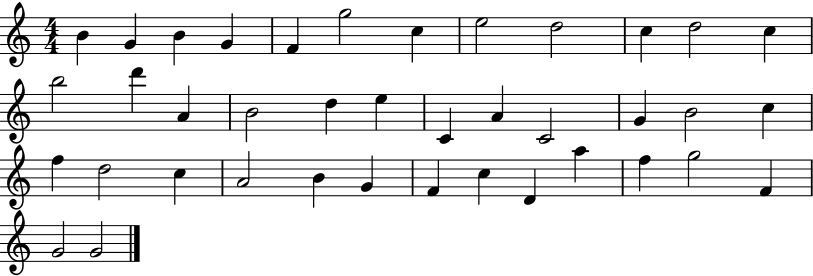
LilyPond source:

{
  \clef treble
  \numericTimeSignature
  \time 4/4
  \key c \major
  b'4 g'4 b'4 g'4 | f'4 g''2 c''4 | e''2 d''2 | c''4 d''2 c''4 | \break b''2 d'''4 a'4 | b'2 d''4 e''4 | c'4 a'4 c'2 | g'4 b'2 c''4 | \break f''4 d''2 c''4 | a'2 b'4 g'4 | f'4 c''4 d'4 a''4 | f''4 g''2 f'4 | \break g'2 g'2 | \bar "|."
}